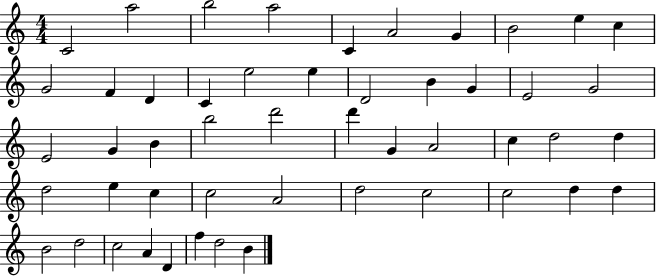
{
  \clef treble
  \numericTimeSignature
  \time 4/4
  \key c \major
  c'2 a''2 | b''2 a''2 | c'4 a'2 g'4 | b'2 e''4 c''4 | \break g'2 f'4 d'4 | c'4 e''2 e''4 | d'2 b'4 g'4 | e'2 g'2 | \break e'2 g'4 b'4 | b''2 d'''2 | d'''4 g'4 a'2 | c''4 d''2 d''4 | \break d''2 e''4 c''4 | c''2 a'2 | d''2 c''2 | c''2 d''4 d''4 | \break b'2 d''2 | c''2 a'4 d'4 | f''4 d''2 b'4 | \bar "|."
}